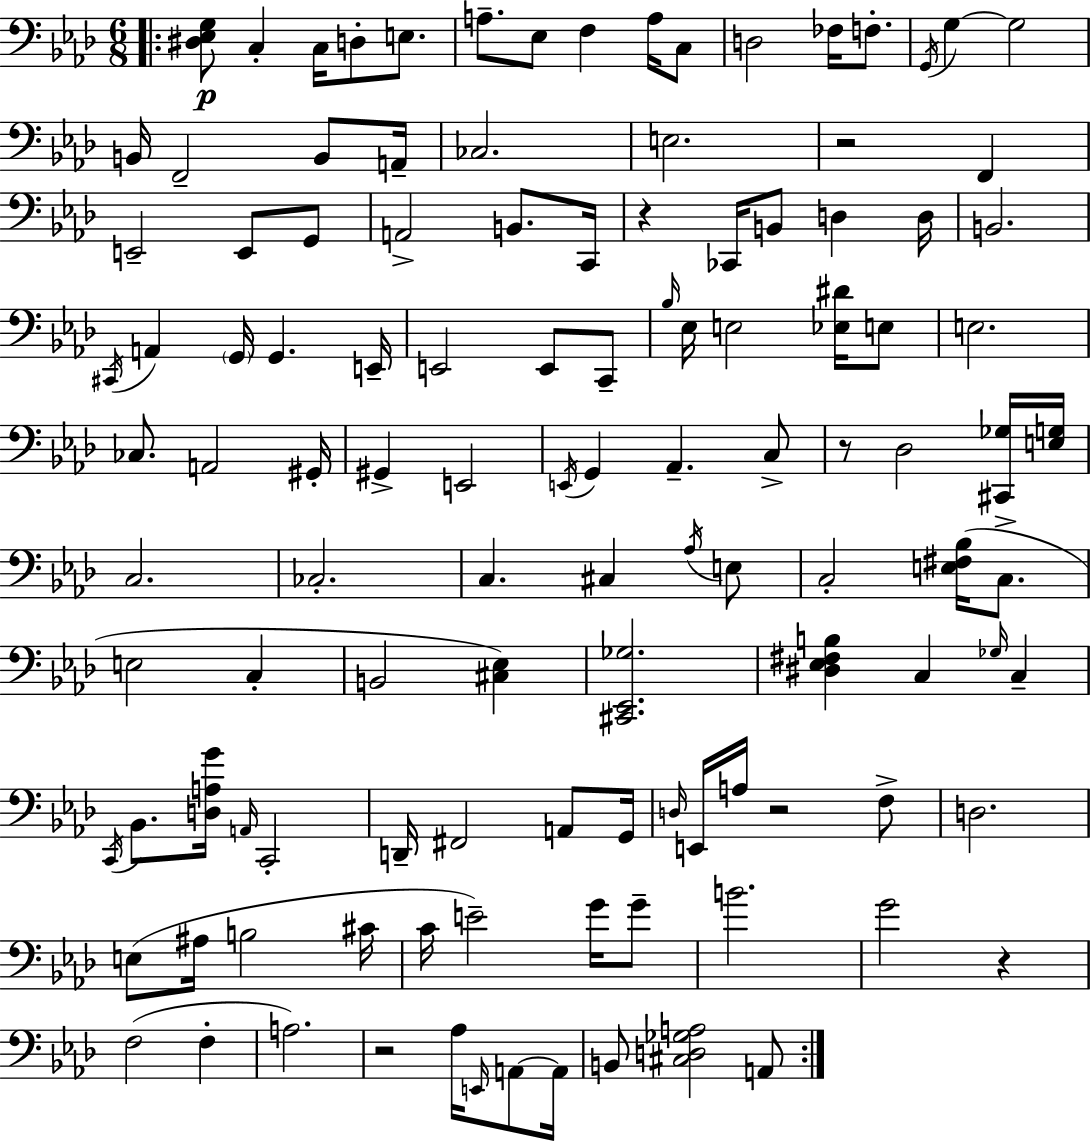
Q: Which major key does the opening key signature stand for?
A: Ab major